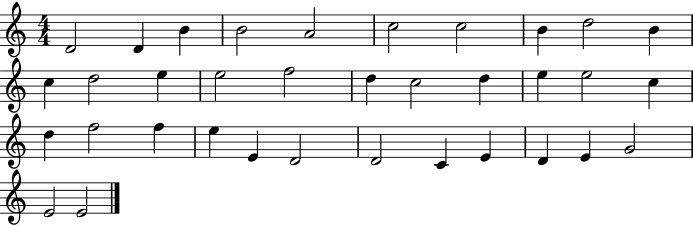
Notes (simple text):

D4/h D4/q B4/q B4/h A4/h C5/h C5/h B4/q D5/h B4/q C5/q D5/h E5/q E5/h F5/h D5/q C5/h D5/q E5/q E5/h C5/q D5/q F5/h F5/q E5/q E4/q D4/h D4/h C4/q E4/q D4/q E4/q G4/h E4/h E4/h